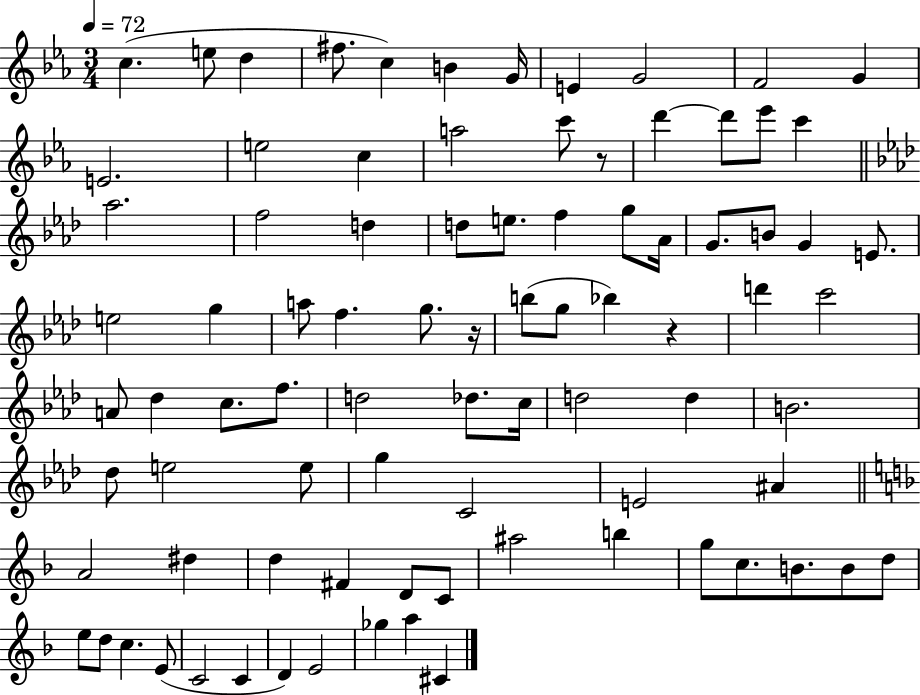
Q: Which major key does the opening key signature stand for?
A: Eb major